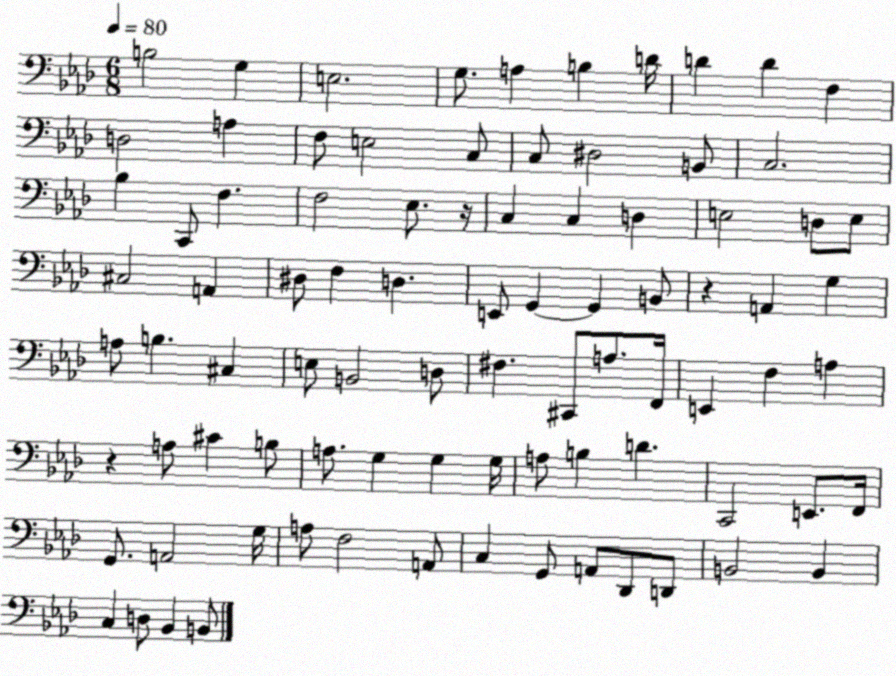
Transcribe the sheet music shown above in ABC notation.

X:1
T:
M:6/8
L:1/8
Q:1/4=80
K:Ab clef=bass
=B,4 G,2 | =E,6 | G,3/2 =A,2 =B,2 =D/2 | =D2 =D2 F,2 |
=D,4 =A,2 | F, =E,4 C, | C, ^D,4 =B,, | C,6 |
B,2 C,, F,3 | F,4 E,3/2 z/2 | C,2 C,2 =D,2 | =E,4 =D, =E, |
^C,4 =A,,2 | ^D, F,2 =D,3 | =E,, G,,2- G,,2 =B,, | z2 =A,,2 G,2 |
=A, =B,3 ^C,2 | =E, =B,,4 =D, | ^F,3 ^C,, =A,3/2 =F,,/2 | =E,,2 F,2 =A,2 |
z2 =A, ^C2 =B, | =A,3/2 G,2 G,2 G,/2 | =A, =B,2 =D3 | C,,4 =E,,3/2 F,,/2 |
G,,3/2 =A,,4 G,/2 | =A, F,4 =A,, | C,2 G,, =A,, D,, =D,, | =B,,4 =B,,2 |
C,2 =D, B,,2 =B,, |]